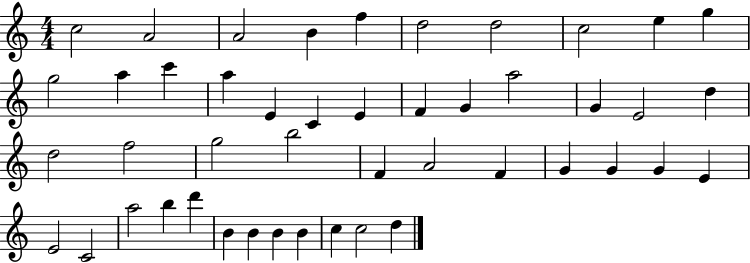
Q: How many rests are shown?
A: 0